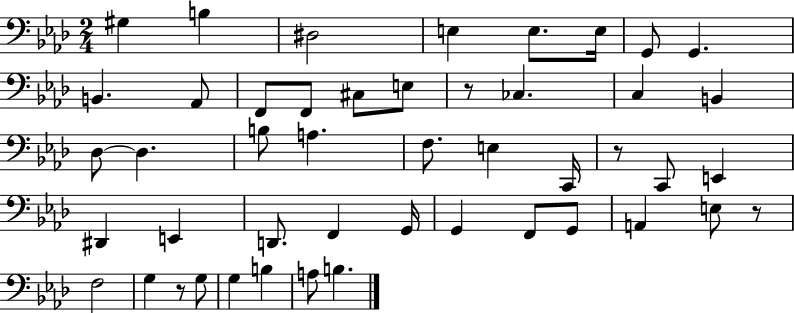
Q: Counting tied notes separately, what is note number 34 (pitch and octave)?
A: G2